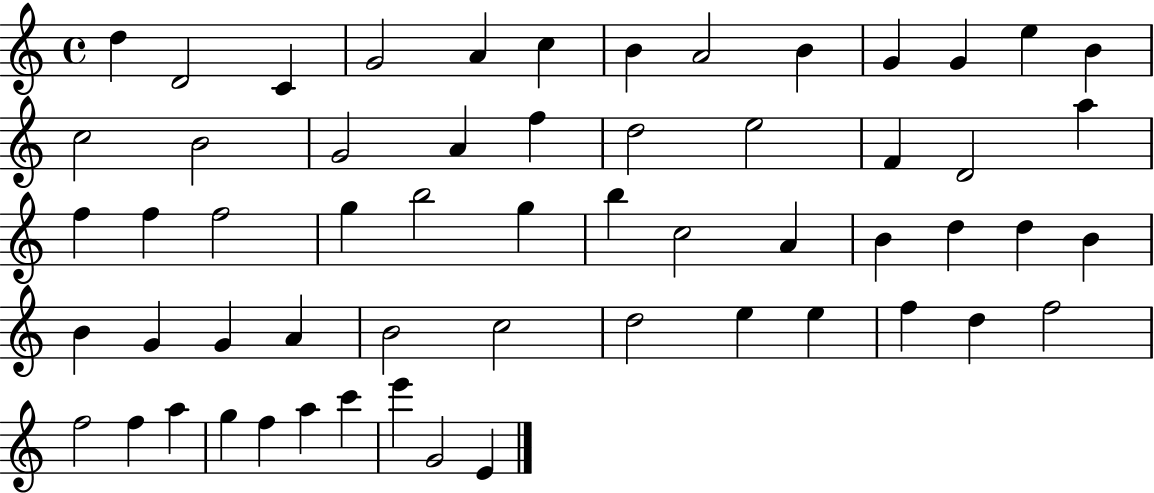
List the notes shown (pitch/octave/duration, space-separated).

D5/q D4/h C4/q G4/h A4/q C5/q B4/q A4/h B4/q G4/q G4/q E5/q B4/q C5/h B4/h G4/h A4/q F5/q D5/h E5/h F4/q D4/h A5/q F5/q F5/q F5/h G5/q B5/h G5/q B5/q C5/h A4/q B4/q D5/q D5/q B4/q B4/q G4/q G4/q A4/q B4/h C5/h D5/h E5/q E5/q F5/q D5/q F5/h F5/h F5/q A5/q G5/q F5/q A5/q C6/q E6/q G4/h E4/q